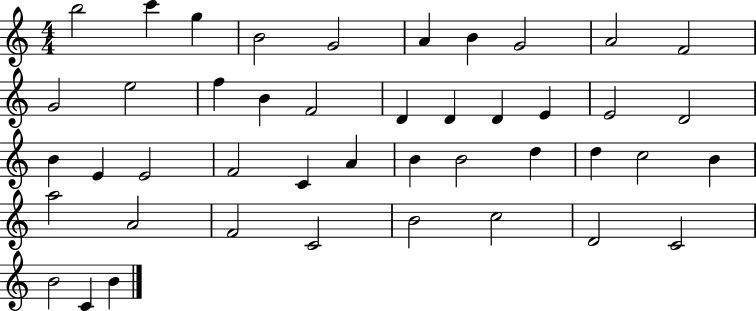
B5/h C6/q G5/q B4/h G4/h A4/q B4/q G4/h A4/h F4/h G4/h E5/h F5/q B4/q F4/h D4/q D4/q D4/q E4/q E4/h D4/h B4/q E4/q E4/h F4/h C4/q A4/q B4/q B4/h D5/q D5/q C5/h B4/q A5/h A4/h F4/h C4/h B4/h C5/h D4/h C4/h B4/h C4/q B4/q